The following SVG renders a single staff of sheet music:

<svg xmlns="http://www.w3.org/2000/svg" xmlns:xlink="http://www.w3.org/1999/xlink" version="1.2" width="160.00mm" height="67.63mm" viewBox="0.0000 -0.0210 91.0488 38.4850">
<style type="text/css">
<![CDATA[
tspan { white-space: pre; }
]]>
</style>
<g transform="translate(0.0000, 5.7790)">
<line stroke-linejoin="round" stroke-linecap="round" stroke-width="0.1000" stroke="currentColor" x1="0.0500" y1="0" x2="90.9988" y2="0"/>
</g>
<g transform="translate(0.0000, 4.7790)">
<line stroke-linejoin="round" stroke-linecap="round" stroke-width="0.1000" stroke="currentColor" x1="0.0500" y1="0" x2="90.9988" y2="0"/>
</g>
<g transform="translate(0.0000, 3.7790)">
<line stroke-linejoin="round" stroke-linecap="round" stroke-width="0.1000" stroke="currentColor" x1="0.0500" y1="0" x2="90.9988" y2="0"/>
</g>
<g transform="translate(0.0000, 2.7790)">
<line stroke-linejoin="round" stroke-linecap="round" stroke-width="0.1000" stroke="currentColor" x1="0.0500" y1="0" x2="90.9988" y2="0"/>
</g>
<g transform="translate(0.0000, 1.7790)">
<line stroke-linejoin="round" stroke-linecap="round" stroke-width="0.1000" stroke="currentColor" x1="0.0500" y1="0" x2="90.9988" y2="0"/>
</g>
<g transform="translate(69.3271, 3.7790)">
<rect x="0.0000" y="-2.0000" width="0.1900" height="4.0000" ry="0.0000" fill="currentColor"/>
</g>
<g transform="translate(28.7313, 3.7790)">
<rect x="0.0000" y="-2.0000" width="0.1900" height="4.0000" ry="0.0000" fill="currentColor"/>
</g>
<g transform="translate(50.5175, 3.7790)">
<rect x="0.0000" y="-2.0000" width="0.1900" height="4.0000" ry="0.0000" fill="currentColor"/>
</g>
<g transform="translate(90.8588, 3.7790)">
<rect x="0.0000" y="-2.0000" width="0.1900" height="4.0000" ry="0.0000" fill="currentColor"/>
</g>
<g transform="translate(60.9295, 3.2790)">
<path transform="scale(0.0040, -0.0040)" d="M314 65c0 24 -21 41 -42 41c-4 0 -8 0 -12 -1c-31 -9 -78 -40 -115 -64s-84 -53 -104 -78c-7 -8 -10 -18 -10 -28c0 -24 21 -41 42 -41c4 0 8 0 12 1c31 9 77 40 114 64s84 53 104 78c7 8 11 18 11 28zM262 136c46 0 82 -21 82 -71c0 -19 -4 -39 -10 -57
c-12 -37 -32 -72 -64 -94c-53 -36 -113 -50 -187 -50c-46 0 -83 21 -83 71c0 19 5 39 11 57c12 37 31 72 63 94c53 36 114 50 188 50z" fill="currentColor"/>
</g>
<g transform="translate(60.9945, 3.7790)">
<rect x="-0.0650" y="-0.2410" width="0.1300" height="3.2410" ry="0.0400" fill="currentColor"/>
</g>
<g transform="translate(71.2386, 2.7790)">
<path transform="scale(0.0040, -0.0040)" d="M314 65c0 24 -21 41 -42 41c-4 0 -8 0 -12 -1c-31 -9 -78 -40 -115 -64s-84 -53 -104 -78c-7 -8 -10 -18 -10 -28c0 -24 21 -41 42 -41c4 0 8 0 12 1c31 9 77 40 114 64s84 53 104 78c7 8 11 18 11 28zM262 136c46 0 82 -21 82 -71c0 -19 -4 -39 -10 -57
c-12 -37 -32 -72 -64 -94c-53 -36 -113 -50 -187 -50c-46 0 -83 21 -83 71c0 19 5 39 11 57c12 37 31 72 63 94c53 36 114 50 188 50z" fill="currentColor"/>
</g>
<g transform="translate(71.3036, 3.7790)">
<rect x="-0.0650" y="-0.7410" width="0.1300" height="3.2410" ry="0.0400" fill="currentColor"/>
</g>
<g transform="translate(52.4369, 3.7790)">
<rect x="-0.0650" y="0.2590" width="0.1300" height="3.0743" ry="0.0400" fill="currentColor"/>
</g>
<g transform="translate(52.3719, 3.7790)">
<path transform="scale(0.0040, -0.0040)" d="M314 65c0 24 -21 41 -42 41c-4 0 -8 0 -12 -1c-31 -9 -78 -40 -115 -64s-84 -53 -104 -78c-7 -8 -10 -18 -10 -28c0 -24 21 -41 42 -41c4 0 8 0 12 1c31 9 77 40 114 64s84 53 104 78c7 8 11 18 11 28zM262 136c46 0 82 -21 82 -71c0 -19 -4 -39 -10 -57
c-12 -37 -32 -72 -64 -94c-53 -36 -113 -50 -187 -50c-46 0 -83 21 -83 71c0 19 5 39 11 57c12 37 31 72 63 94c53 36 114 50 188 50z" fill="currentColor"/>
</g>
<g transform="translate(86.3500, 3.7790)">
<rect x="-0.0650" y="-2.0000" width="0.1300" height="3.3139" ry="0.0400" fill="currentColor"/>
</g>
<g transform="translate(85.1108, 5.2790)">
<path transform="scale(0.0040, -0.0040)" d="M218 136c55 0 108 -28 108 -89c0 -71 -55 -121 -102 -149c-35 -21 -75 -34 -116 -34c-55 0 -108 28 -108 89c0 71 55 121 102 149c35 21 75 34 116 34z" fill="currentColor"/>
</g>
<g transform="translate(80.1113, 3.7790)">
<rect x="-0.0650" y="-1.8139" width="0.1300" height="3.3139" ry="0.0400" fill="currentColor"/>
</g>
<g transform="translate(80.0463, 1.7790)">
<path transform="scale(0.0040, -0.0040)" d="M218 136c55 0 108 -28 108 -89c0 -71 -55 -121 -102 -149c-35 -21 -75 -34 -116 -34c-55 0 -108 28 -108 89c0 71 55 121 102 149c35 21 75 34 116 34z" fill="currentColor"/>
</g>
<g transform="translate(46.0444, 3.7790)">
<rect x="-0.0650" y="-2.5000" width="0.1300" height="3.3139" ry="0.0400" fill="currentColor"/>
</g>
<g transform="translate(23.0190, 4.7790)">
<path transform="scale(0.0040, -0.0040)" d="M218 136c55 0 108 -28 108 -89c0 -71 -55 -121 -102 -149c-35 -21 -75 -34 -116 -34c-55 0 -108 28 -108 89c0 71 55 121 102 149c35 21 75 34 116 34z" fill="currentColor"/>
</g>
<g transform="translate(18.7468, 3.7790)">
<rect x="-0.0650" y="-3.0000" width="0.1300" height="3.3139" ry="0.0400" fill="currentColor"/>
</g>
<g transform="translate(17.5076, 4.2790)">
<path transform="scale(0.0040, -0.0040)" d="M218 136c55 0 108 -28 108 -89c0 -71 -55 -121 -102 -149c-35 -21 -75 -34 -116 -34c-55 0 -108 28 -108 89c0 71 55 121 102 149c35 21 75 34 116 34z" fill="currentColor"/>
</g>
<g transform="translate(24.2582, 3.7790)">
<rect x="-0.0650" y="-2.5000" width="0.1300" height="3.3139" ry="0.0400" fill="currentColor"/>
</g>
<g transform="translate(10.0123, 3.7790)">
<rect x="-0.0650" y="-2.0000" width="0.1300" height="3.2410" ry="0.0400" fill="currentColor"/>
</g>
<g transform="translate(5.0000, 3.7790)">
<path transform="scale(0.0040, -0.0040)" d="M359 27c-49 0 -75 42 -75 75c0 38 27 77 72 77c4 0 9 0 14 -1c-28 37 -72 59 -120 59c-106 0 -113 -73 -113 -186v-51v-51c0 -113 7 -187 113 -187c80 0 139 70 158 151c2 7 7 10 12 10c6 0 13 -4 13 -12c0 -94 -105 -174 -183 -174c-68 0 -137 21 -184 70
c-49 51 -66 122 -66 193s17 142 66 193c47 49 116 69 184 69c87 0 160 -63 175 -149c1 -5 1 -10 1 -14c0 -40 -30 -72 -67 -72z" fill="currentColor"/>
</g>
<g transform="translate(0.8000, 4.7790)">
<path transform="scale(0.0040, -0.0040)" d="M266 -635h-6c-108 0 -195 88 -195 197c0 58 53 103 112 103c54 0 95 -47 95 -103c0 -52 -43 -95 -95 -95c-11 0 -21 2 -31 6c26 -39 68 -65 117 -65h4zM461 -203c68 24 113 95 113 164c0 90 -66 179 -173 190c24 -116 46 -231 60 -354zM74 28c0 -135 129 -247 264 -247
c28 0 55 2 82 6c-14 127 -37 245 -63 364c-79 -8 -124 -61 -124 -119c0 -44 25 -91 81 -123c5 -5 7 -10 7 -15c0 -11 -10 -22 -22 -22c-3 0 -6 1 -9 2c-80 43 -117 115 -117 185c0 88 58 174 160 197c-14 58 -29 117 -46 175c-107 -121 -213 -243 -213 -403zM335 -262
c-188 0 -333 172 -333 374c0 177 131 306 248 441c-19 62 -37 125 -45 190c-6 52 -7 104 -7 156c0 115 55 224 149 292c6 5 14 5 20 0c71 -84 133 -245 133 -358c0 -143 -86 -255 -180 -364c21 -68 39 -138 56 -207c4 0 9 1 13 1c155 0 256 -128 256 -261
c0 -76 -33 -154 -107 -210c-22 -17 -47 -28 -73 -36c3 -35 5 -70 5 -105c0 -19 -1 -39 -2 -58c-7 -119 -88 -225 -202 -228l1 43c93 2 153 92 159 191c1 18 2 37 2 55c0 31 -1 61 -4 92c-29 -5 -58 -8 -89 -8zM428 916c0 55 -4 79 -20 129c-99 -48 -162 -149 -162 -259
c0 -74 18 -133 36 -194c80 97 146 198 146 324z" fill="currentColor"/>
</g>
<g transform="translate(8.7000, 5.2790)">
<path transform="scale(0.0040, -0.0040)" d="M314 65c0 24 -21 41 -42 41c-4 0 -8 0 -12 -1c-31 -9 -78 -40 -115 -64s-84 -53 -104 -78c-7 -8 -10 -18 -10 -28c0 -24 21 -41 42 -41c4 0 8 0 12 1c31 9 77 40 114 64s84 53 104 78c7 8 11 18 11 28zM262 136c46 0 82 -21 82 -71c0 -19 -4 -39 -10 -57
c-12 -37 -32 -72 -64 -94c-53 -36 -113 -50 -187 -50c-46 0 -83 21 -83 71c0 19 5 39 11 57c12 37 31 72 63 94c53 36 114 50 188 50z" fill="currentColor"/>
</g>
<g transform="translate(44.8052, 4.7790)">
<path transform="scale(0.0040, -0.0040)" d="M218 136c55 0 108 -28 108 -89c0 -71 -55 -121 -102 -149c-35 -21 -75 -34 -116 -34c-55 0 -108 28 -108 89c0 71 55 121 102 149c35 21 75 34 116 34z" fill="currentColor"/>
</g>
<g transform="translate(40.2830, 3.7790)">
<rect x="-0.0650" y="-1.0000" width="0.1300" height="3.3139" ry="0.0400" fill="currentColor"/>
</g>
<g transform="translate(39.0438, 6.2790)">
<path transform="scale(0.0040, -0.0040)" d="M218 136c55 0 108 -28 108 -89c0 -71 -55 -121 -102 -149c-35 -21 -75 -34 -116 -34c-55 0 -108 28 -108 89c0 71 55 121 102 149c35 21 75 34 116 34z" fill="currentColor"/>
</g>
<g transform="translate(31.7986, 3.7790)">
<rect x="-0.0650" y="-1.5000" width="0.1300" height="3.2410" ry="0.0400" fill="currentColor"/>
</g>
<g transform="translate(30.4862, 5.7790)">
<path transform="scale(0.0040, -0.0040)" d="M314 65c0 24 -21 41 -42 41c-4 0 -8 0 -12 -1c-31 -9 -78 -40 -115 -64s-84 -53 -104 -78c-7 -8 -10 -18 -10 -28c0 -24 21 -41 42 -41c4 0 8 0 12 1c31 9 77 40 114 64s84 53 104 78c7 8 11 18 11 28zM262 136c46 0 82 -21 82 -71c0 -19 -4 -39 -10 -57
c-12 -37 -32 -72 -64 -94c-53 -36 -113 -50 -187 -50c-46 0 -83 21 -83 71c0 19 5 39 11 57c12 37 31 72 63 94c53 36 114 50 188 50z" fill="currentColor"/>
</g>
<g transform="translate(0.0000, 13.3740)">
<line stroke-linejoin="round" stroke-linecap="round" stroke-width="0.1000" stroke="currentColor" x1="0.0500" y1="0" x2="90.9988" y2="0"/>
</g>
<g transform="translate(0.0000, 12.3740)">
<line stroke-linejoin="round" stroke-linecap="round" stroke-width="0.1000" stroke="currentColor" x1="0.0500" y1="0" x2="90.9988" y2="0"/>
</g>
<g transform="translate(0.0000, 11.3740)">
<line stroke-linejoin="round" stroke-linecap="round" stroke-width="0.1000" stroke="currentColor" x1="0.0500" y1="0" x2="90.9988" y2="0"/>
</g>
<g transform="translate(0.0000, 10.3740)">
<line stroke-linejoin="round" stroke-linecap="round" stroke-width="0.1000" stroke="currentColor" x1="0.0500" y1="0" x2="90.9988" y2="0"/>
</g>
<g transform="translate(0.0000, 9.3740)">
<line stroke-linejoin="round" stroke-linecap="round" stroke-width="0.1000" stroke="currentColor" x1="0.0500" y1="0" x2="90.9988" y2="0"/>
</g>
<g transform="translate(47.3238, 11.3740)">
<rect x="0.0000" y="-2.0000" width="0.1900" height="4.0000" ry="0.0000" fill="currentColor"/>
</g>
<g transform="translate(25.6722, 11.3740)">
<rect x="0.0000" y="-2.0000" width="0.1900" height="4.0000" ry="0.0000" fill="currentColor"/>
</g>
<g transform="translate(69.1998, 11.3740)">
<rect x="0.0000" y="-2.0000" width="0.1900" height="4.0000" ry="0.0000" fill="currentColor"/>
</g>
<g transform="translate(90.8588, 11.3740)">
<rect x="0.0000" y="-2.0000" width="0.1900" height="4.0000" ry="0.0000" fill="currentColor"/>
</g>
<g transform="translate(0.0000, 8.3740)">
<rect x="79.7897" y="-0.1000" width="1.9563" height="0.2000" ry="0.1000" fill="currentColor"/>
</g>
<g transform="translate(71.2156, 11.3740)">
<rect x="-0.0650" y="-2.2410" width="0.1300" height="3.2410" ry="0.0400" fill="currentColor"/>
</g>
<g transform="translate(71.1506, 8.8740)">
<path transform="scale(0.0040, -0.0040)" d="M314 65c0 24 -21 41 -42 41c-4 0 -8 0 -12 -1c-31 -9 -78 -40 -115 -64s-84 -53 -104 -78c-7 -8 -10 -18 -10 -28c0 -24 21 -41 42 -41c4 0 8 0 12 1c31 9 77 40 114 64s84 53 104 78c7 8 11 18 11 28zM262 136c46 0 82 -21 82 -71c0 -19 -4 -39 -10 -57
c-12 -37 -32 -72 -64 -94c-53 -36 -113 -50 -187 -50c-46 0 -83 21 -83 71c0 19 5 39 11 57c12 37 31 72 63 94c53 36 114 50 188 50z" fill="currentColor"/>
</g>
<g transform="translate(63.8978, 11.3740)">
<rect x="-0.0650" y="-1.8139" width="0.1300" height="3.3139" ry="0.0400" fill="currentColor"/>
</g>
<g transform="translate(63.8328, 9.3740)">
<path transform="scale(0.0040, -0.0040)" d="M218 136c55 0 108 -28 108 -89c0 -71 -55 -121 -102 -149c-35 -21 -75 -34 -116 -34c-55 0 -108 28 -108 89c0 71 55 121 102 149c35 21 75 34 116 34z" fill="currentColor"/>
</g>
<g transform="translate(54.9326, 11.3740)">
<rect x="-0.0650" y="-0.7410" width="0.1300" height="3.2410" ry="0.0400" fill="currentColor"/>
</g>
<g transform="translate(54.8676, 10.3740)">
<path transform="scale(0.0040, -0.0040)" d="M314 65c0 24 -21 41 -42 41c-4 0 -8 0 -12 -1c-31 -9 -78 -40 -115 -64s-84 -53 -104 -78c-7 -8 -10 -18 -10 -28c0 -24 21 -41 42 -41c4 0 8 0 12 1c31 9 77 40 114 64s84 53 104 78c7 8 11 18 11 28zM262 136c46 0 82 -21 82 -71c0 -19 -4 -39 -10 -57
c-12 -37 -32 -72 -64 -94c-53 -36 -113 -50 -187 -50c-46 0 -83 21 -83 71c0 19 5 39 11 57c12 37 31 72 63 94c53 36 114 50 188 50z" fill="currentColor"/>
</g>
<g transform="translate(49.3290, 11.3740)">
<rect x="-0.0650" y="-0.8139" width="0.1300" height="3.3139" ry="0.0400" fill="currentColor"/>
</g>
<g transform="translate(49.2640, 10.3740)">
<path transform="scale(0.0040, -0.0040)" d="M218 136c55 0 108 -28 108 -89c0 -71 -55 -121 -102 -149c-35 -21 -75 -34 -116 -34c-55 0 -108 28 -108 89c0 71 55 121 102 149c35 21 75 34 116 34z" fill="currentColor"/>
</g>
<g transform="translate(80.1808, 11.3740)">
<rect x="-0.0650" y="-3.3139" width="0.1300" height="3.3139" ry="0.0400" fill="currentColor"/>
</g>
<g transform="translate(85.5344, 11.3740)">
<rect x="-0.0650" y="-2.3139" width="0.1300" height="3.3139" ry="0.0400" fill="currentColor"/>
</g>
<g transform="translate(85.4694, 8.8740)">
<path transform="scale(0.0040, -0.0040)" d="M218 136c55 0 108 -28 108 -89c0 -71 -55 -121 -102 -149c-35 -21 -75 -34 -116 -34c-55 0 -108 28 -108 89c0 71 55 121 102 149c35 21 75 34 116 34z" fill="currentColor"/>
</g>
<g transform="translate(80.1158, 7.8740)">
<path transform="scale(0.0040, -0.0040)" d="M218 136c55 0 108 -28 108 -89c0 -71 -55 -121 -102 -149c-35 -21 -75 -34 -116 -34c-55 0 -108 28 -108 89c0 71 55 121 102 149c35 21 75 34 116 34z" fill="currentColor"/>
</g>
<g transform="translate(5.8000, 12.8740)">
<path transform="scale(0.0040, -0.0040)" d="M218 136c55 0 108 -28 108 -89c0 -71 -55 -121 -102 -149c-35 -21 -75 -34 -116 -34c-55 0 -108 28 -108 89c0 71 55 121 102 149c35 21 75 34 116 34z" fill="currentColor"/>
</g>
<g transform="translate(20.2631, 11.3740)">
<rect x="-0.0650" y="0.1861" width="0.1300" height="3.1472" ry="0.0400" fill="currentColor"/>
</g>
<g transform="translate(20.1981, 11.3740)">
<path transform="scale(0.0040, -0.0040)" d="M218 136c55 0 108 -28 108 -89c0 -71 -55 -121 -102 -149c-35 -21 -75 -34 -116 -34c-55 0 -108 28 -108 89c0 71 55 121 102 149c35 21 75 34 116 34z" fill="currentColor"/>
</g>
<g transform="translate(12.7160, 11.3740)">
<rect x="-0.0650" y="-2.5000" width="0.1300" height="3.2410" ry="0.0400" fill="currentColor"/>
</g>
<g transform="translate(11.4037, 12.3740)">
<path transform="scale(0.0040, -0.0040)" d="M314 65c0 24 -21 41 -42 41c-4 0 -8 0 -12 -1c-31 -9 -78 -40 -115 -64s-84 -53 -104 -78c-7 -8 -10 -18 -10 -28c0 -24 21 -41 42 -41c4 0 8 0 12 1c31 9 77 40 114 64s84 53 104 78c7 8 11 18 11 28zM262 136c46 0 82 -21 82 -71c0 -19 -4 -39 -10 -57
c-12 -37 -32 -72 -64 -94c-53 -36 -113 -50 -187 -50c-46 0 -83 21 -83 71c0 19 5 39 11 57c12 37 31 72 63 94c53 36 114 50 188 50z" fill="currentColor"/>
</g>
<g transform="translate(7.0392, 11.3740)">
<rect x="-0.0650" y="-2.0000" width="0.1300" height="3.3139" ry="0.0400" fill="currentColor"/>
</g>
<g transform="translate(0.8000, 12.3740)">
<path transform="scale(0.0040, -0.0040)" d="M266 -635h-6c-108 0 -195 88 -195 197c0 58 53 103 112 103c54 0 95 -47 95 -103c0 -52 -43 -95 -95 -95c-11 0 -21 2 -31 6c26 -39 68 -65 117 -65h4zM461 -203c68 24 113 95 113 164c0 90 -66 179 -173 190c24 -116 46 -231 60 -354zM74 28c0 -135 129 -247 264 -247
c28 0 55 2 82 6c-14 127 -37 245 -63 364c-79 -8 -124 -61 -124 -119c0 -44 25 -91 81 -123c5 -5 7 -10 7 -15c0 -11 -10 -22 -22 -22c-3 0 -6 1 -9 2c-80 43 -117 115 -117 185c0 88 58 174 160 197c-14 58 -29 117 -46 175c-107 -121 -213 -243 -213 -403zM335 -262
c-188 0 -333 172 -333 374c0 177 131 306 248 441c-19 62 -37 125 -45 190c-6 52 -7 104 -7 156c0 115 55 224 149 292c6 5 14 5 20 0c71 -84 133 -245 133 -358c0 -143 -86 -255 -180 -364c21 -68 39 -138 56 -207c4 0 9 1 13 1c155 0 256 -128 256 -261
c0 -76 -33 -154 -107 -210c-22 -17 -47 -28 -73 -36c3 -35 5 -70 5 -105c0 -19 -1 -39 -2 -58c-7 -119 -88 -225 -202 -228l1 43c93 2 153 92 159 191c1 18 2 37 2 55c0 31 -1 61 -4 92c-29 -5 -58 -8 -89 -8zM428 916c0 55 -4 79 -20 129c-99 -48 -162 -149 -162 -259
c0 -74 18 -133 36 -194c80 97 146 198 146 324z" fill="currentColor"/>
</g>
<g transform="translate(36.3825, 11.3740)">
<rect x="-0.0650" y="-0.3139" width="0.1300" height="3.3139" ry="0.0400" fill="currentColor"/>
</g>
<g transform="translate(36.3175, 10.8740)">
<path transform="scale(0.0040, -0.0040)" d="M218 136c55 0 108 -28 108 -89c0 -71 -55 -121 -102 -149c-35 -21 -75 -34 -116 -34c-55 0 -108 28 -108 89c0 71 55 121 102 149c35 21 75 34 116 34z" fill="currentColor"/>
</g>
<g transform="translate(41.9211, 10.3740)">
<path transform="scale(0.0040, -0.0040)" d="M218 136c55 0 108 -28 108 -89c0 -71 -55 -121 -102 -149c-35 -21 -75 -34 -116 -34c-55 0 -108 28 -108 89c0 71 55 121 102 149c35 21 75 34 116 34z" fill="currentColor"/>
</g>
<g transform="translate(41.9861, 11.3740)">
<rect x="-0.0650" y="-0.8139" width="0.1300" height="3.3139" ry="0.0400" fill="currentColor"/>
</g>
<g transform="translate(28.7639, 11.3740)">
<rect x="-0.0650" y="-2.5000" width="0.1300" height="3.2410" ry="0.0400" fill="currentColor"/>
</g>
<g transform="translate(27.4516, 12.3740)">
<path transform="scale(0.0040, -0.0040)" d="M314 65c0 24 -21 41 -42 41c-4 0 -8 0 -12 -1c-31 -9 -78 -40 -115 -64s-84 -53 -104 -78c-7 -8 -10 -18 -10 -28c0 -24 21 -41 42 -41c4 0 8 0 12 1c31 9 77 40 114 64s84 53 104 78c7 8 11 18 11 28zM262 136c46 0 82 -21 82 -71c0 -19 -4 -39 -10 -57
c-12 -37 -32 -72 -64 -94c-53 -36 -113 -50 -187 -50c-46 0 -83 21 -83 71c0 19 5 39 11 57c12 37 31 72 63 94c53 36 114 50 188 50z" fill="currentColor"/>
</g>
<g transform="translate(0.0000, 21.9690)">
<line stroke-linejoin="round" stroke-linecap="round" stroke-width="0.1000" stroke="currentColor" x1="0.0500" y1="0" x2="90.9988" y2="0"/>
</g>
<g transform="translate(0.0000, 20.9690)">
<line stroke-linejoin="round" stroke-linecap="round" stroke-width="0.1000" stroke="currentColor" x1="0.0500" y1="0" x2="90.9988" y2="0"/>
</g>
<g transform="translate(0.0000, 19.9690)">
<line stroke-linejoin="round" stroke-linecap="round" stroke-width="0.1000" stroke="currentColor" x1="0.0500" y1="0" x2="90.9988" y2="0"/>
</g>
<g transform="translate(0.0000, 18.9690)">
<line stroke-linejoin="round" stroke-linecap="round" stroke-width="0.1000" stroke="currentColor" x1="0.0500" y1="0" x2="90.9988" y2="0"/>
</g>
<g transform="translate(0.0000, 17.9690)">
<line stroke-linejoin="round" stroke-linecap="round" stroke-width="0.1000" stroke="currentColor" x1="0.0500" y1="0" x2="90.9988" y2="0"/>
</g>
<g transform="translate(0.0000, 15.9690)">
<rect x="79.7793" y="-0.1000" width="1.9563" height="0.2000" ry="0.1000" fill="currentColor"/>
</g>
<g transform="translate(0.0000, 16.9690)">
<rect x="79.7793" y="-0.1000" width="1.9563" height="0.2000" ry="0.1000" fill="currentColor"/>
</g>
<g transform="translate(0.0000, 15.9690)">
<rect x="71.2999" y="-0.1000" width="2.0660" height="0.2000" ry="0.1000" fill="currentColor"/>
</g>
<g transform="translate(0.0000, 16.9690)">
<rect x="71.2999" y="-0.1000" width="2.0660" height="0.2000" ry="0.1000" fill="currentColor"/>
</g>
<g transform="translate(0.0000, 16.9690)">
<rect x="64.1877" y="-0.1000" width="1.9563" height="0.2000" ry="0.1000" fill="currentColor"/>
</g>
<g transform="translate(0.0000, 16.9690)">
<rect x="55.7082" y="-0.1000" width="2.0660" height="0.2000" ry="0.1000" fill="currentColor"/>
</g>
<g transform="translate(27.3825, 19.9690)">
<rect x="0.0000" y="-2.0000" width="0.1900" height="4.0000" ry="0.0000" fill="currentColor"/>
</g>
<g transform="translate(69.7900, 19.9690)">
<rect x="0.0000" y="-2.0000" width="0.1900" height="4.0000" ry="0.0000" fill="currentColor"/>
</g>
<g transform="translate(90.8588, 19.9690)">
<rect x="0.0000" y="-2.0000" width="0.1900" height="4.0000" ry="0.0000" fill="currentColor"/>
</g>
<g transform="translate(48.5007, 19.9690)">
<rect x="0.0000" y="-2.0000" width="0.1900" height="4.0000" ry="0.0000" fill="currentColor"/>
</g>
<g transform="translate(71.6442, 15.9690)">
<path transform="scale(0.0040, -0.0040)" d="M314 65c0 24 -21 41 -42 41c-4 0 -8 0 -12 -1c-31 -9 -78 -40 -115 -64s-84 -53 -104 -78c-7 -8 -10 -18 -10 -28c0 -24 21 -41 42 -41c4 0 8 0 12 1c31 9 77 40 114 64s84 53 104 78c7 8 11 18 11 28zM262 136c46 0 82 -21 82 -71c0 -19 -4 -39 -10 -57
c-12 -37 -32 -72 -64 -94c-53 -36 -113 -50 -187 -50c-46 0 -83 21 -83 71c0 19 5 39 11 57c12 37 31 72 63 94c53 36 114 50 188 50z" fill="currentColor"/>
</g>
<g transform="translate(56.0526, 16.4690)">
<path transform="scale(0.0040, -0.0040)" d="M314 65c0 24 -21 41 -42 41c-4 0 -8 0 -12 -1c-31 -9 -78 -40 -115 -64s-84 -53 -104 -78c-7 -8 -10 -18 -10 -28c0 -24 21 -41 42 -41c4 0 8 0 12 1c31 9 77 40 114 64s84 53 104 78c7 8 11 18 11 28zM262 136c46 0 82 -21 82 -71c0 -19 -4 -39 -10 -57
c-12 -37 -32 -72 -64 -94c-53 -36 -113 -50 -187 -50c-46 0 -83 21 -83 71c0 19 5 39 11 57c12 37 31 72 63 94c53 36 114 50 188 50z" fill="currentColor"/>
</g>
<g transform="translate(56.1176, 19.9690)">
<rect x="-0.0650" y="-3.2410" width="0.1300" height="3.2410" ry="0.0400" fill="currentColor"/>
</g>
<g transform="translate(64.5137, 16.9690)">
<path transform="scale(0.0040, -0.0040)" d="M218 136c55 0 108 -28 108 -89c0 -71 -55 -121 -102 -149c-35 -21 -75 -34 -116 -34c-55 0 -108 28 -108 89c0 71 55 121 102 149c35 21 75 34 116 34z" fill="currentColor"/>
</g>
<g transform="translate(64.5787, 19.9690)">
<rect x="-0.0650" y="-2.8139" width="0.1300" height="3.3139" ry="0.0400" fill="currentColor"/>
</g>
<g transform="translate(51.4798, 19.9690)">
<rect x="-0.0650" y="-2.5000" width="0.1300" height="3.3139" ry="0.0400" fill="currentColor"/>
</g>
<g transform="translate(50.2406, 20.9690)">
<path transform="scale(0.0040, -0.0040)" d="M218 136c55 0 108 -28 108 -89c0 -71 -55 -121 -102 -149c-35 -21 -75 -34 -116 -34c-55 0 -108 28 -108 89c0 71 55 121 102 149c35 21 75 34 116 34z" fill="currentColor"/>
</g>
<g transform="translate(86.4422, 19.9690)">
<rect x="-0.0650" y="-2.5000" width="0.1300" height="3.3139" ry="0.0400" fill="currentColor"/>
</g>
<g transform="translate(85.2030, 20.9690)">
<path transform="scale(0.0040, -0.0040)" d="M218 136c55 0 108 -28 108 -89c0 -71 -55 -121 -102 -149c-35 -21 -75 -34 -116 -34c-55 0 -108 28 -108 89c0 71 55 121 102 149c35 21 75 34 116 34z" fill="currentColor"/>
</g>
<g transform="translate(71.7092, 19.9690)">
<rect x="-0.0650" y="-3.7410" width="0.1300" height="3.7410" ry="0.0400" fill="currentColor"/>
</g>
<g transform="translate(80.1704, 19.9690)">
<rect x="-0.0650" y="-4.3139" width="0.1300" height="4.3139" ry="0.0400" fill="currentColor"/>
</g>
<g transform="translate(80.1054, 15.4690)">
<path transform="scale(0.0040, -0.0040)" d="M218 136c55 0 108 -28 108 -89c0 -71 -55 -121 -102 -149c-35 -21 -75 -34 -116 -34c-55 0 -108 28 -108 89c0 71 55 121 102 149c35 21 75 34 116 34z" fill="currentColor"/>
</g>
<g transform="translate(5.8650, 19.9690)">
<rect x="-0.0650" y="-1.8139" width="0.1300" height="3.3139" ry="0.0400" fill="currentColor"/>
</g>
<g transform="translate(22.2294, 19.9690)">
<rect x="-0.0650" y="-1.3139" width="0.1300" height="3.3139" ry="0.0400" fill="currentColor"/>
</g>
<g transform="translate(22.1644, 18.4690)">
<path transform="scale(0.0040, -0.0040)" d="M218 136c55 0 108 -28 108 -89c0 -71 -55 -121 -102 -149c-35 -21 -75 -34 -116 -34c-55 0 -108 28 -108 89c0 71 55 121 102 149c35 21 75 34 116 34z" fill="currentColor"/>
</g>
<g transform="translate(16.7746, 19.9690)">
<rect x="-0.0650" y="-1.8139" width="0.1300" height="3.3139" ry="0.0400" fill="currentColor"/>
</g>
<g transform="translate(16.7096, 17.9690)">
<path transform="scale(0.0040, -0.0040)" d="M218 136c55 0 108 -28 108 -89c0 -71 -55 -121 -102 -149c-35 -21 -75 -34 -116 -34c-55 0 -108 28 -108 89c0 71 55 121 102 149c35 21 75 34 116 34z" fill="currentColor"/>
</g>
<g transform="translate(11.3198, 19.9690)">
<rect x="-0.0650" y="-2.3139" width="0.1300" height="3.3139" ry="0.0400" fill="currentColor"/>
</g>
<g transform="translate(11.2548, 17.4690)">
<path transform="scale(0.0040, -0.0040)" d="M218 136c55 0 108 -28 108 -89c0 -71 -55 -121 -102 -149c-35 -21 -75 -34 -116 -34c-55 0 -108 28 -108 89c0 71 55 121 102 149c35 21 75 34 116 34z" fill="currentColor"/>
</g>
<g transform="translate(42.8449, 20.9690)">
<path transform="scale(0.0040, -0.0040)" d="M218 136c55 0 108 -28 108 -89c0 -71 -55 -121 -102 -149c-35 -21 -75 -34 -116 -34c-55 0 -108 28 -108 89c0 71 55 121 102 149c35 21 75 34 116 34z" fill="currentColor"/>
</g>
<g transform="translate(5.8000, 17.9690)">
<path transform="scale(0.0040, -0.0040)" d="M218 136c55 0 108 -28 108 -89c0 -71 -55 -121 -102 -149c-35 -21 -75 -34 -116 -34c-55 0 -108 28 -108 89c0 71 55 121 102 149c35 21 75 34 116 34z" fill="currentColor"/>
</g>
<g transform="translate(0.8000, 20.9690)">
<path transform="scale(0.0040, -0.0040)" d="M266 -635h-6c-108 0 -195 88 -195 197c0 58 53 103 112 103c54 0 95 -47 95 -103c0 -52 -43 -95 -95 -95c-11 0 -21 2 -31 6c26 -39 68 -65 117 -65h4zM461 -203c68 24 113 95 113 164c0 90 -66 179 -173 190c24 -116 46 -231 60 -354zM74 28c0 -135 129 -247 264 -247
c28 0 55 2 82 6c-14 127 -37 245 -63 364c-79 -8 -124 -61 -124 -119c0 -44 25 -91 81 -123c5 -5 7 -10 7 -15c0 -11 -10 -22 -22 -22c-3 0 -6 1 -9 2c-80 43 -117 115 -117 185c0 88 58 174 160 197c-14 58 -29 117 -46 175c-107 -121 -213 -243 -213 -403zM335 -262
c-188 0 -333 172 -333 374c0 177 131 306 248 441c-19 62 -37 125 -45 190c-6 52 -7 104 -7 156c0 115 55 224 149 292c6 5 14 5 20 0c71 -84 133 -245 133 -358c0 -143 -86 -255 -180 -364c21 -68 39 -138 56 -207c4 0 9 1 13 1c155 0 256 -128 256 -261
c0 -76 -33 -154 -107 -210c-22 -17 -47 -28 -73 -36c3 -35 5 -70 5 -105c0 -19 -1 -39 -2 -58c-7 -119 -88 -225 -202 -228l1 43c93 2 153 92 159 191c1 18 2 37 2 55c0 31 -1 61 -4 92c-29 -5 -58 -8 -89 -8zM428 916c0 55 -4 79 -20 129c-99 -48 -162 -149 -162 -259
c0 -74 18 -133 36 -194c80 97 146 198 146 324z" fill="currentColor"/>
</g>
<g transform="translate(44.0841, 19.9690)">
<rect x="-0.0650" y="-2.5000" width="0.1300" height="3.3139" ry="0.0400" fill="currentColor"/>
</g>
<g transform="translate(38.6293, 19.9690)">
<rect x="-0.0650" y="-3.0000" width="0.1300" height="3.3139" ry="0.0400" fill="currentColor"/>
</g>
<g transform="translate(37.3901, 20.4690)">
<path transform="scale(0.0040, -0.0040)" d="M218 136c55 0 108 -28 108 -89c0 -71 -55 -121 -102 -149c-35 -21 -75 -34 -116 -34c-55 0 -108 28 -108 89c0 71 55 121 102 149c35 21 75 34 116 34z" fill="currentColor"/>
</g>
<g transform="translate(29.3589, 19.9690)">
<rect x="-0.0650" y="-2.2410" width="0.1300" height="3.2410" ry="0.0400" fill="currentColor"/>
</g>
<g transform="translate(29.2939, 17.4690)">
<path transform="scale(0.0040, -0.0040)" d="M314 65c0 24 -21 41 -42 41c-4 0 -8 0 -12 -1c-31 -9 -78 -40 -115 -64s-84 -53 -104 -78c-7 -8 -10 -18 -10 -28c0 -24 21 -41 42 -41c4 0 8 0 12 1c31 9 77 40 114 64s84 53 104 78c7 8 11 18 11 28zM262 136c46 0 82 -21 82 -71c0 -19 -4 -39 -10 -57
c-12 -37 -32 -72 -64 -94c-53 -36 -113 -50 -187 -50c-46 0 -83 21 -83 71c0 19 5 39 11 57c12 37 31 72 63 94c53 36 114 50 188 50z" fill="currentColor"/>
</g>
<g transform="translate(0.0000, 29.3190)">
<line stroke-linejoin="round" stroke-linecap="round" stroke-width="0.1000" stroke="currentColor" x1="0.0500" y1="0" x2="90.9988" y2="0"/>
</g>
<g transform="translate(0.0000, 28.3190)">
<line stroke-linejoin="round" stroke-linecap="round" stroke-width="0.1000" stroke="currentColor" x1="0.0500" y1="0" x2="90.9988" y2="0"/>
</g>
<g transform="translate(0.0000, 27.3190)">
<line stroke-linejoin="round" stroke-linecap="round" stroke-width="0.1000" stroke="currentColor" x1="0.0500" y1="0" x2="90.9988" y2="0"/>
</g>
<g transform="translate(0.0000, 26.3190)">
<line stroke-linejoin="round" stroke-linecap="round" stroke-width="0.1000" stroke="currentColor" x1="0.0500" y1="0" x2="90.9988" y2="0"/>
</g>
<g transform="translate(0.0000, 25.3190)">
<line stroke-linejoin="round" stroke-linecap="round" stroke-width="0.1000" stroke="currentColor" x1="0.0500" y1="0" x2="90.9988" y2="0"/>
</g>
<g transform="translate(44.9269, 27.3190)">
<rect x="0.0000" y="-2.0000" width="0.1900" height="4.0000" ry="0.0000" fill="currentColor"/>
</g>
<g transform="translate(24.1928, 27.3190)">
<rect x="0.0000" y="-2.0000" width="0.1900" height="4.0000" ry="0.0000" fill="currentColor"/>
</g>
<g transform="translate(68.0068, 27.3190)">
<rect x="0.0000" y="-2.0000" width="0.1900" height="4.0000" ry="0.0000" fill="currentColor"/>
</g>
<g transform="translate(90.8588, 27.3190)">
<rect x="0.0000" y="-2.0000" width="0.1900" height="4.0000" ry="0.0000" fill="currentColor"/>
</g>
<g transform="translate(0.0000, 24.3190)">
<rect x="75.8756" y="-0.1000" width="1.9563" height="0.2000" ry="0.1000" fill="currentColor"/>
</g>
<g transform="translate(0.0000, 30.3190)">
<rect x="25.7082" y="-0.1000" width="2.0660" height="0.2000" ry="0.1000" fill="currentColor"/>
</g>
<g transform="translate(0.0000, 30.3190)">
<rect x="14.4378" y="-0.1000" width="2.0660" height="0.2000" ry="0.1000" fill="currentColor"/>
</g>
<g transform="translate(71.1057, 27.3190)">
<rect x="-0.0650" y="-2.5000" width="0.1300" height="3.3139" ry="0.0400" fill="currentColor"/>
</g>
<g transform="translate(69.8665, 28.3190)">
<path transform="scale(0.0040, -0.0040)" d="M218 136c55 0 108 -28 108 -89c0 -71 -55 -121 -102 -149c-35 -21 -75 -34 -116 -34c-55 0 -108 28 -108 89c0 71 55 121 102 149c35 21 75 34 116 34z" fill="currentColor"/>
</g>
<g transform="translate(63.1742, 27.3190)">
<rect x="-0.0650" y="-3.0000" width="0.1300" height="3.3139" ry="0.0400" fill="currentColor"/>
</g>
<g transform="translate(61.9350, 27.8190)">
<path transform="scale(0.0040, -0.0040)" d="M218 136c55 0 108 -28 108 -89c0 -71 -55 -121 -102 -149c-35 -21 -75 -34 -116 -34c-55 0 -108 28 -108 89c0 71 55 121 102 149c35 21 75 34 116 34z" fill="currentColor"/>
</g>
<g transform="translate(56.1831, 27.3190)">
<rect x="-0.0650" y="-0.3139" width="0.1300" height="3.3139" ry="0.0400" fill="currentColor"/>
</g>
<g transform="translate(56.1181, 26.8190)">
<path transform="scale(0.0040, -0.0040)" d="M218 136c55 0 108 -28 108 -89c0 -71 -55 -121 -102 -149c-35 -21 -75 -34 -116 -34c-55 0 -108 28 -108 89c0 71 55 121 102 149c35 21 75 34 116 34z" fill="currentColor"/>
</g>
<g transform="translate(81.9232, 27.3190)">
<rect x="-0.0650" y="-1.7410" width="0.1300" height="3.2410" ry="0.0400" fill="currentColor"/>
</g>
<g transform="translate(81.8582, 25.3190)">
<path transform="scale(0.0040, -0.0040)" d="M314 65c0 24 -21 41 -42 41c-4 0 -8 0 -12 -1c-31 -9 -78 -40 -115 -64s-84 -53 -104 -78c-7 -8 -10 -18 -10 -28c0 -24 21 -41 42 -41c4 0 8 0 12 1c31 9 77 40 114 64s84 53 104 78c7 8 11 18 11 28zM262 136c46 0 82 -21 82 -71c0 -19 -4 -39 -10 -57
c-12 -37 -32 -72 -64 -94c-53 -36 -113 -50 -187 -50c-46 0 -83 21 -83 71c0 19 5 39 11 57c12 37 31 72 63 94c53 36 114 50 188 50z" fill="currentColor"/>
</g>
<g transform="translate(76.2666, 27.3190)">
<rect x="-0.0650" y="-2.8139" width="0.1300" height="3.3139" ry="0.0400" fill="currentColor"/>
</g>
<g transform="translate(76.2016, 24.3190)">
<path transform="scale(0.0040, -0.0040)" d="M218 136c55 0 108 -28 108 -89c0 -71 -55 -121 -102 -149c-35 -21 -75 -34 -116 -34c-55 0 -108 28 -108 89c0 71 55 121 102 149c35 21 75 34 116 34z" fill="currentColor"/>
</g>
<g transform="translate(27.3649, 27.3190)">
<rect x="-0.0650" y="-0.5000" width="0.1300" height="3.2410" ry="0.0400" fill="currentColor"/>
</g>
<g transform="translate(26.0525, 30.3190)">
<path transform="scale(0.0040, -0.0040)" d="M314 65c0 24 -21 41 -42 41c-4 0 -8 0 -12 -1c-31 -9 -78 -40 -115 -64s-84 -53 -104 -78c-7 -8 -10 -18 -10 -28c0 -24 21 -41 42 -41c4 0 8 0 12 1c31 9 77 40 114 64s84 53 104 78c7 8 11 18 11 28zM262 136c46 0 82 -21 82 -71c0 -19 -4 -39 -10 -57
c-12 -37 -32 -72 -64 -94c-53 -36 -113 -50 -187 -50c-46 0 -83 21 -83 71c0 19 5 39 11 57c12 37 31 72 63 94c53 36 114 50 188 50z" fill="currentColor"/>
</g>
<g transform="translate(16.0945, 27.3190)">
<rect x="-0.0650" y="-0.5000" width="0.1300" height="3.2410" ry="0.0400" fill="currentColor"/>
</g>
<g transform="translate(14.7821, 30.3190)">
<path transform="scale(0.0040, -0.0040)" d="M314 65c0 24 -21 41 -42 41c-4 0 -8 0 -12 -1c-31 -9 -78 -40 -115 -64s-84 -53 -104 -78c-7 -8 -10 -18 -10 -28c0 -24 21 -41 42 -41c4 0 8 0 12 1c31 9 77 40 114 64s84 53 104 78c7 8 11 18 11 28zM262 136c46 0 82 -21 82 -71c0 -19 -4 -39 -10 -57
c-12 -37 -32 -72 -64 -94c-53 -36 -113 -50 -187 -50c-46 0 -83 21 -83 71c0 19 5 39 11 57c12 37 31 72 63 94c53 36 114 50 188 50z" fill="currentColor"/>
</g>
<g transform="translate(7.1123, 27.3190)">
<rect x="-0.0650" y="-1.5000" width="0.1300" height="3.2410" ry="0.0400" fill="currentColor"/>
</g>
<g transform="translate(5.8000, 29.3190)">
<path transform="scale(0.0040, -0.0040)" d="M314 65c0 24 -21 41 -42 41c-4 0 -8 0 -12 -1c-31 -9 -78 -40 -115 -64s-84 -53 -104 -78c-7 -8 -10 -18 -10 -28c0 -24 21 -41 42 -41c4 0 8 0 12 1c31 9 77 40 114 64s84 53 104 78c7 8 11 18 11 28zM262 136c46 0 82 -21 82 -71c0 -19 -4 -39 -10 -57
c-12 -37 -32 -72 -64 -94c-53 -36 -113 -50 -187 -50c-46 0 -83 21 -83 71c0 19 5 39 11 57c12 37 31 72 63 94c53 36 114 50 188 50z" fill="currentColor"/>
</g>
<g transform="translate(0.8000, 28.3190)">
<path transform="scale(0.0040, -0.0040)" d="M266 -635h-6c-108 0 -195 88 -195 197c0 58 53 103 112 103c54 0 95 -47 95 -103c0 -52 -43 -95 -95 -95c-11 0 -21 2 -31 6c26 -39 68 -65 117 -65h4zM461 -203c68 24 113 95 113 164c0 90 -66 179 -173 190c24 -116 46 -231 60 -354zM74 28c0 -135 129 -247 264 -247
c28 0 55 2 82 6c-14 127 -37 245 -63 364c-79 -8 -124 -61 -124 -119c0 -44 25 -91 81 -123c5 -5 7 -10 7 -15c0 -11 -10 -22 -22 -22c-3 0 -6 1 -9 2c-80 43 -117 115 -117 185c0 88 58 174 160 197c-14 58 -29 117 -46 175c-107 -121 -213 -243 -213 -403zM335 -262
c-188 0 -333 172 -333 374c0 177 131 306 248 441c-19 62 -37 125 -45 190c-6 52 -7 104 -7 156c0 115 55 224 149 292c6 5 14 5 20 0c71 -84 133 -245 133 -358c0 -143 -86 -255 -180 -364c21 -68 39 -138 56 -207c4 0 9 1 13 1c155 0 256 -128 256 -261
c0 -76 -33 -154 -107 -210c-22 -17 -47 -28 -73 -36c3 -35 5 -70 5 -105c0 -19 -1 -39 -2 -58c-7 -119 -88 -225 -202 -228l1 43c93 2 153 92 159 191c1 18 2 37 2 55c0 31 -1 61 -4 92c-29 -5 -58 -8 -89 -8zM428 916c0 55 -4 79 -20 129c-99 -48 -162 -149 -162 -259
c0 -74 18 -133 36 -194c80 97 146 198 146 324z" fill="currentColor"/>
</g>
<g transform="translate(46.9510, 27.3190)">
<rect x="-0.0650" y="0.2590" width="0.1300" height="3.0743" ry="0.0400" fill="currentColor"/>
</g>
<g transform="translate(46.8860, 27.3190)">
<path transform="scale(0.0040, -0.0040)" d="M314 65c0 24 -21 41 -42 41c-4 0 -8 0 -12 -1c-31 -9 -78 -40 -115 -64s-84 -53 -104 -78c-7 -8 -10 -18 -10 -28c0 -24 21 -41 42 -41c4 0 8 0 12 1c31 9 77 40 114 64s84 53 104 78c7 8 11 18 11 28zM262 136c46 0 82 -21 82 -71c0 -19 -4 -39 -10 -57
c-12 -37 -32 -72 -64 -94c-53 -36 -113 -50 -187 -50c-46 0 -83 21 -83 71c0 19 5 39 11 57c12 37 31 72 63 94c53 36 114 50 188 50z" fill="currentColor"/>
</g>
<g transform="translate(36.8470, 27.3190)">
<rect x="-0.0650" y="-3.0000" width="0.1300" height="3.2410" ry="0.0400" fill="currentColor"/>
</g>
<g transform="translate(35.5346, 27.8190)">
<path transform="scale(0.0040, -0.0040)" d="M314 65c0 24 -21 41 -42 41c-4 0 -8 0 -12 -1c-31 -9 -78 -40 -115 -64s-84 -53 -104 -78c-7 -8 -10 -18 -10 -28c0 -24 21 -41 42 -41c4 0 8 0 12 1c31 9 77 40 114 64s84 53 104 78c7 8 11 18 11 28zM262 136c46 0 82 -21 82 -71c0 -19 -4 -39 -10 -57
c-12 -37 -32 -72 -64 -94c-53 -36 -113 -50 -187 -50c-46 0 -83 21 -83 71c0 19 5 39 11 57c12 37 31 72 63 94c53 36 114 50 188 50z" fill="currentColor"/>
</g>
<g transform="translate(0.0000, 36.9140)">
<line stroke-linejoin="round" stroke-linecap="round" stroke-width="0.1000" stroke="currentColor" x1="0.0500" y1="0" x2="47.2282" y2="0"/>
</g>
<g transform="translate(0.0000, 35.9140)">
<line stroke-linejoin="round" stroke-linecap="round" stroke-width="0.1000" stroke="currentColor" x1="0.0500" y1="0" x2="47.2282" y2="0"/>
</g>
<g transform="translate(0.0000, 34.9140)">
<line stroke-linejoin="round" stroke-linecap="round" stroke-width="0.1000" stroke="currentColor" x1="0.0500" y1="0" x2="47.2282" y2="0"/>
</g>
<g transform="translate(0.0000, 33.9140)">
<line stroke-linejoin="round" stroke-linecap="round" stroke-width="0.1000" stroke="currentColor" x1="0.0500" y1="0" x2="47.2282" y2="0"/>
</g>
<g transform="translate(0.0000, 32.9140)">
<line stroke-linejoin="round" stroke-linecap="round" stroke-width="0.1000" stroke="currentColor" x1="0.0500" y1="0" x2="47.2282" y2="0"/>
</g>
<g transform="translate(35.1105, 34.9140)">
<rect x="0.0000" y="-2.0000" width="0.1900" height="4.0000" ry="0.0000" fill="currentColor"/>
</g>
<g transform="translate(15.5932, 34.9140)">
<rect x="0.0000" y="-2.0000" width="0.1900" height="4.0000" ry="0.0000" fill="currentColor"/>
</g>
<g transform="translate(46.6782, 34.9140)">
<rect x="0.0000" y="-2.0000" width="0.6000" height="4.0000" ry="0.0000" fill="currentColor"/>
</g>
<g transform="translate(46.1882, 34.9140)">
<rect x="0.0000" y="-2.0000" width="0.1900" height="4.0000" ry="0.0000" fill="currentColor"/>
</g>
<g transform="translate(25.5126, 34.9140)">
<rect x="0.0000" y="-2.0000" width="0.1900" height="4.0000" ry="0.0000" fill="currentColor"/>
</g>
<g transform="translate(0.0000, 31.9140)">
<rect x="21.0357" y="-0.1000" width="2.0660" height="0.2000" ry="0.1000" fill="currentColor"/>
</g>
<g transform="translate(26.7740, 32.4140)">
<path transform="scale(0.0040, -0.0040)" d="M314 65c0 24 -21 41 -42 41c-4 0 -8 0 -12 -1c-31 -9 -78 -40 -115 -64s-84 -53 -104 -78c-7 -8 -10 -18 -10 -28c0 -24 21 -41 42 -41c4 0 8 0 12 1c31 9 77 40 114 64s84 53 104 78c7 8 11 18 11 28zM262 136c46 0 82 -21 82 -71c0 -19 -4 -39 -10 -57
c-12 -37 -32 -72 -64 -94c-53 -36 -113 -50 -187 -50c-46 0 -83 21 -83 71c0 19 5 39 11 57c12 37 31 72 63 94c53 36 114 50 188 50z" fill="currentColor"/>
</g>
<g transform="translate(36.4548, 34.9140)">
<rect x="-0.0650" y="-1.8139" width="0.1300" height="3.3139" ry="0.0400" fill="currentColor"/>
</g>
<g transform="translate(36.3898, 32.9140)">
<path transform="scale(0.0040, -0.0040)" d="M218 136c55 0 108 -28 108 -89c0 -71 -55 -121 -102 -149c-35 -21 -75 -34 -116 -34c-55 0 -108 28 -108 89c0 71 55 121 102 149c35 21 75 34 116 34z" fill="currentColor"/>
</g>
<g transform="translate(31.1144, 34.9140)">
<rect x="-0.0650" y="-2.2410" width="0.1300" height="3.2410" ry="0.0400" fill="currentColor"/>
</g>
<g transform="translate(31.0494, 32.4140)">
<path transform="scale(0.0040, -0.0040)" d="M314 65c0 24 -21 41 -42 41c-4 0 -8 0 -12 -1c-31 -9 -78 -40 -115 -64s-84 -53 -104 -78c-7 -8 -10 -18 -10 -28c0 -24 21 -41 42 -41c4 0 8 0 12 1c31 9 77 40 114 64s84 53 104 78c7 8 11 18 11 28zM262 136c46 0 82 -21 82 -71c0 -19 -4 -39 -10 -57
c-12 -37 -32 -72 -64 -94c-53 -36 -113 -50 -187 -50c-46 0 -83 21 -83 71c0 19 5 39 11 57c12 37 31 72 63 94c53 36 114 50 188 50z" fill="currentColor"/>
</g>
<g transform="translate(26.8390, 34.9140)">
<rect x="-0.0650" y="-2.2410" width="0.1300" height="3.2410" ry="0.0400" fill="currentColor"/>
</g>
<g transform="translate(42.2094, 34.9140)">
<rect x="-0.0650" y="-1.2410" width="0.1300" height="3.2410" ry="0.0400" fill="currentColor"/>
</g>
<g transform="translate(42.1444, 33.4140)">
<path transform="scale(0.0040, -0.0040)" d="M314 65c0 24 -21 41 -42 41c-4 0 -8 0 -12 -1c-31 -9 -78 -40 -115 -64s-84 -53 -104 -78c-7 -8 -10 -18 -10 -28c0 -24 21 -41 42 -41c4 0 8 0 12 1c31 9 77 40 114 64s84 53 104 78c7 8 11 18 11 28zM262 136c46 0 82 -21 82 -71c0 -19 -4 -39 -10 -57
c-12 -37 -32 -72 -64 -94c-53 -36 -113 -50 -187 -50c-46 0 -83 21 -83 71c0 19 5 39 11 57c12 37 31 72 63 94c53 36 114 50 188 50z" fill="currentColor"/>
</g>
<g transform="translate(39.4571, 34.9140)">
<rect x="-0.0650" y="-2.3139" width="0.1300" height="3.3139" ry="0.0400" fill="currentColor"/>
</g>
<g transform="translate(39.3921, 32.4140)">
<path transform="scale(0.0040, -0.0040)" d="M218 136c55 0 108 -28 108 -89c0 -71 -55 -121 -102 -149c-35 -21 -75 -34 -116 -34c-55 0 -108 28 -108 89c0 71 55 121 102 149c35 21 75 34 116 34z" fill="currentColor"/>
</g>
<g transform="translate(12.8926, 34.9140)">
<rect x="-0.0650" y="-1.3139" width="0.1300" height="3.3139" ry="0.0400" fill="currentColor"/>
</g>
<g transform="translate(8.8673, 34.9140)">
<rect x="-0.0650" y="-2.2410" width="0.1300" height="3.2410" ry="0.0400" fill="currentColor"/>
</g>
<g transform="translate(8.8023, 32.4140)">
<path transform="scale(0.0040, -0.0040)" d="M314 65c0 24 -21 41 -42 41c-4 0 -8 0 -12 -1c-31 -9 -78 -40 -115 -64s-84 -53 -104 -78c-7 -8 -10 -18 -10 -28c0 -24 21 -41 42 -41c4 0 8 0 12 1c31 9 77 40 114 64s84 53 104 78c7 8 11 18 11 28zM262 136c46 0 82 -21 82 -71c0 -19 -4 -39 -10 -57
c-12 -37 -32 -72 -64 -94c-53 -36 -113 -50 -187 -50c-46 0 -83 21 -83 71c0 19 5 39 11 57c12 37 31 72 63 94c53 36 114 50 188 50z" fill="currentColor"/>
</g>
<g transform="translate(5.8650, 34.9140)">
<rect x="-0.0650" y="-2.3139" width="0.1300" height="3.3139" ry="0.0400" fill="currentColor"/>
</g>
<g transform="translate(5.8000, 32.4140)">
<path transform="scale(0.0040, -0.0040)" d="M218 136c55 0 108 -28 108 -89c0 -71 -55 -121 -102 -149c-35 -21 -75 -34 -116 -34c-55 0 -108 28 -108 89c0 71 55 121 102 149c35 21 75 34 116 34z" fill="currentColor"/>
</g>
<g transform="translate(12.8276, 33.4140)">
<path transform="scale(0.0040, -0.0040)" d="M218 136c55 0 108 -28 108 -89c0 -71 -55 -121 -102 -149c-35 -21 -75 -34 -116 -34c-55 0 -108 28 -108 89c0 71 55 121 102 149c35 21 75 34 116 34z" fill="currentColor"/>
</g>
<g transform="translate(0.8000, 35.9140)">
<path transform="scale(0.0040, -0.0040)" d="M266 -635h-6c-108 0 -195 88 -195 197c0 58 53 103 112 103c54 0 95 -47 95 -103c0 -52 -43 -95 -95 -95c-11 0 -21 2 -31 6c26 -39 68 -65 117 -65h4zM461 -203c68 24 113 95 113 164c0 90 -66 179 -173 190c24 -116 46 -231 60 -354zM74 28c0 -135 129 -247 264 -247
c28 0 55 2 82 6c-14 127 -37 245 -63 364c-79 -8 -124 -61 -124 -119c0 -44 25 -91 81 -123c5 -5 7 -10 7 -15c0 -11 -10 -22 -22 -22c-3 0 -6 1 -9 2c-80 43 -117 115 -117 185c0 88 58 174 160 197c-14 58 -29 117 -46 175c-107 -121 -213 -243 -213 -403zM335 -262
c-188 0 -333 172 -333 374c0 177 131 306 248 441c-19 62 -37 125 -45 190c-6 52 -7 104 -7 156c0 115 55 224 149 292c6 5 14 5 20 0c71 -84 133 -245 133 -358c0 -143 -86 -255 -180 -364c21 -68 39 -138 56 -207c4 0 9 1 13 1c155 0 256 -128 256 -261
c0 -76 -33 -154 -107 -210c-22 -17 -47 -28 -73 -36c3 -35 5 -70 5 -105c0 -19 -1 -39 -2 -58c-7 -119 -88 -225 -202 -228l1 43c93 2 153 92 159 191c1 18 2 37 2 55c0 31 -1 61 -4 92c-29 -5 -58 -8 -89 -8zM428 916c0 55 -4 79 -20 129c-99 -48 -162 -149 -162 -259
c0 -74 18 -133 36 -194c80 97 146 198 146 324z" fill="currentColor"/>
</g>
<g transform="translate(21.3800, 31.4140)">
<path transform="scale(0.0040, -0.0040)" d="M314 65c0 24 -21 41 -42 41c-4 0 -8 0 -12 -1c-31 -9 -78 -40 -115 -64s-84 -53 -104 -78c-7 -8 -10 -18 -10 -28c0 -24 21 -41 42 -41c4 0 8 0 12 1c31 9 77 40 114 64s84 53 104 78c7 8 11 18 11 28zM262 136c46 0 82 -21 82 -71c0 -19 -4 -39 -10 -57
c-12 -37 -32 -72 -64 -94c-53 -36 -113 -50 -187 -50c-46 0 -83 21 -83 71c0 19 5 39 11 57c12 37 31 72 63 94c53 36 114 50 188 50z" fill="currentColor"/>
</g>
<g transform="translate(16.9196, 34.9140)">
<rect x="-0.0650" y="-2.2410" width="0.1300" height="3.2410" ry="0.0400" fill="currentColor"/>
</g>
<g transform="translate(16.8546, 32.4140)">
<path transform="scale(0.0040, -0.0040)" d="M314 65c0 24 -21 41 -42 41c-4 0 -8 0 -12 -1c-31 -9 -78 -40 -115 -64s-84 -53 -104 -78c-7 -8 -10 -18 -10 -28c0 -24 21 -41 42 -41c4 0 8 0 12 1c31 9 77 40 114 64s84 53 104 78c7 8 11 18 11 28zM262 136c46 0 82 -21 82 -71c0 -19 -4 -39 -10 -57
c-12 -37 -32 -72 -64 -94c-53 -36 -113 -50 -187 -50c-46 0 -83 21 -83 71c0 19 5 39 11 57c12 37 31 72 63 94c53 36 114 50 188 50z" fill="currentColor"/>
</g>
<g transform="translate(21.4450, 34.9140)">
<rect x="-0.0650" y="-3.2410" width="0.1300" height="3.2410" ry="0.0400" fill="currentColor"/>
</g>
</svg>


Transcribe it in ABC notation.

X:1
T:
M:C
L:1/8
K:C
F4 A2 G2 | E4 D2 G2 | B4 c4 | d4 f2 F2 |
F2 G4 B2 | G4 c2 d2 | d2 d4 f2 | g4 b2 g2 |
f2 g2 f2 e2 | g4 A2 G2 | G2 b4 a2 | c'4 d'2 G2 |
E4 C4 | C4 A4 | B4 c2 A2 | G2 a2 f4 |
g2 g4 e2 | g4 b4 | g4 g4 | f2 g2 e4 |]